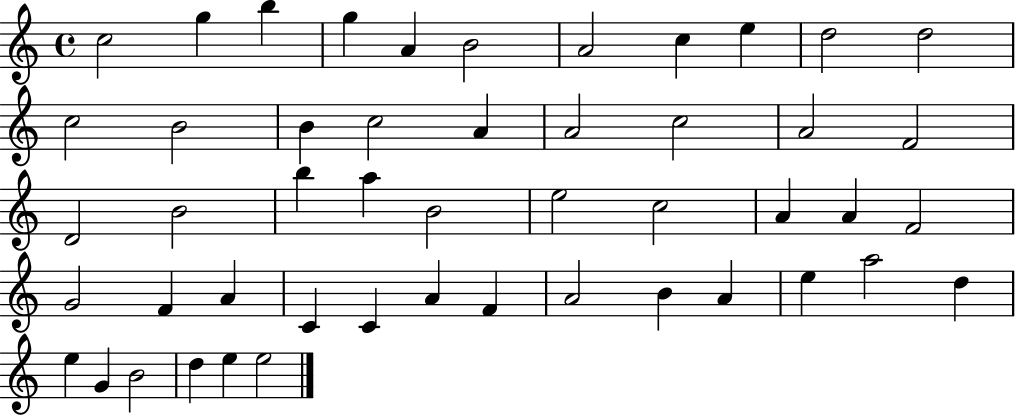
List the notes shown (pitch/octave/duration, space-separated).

C5/h G5/q B5/q G5/q A4/q B4/h A4/h C5/q E5/q D5/h D5/h C5/h B4/h B4/q C5/h A4/q A4/h C5/h A4/h F4/h D4/h B4/h B5/q A5/q B4/h E5/h C5/h A4/q A4/q F4/h G4/h F4/q A4/q C4/q C4/q A4/q F4/q A4/h B4/q A4/q E5/q A5/h D5/q E5/q G4/q B4/h D5/q E5/q E5/h